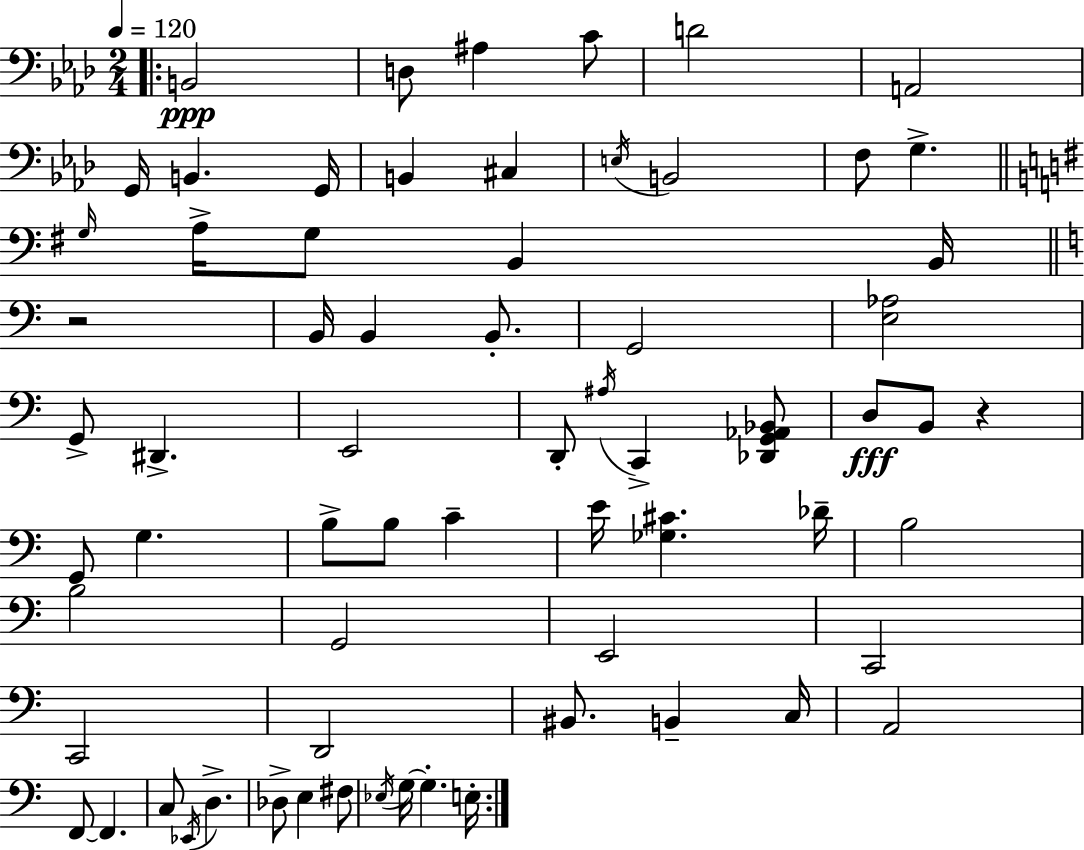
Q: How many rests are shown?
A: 2